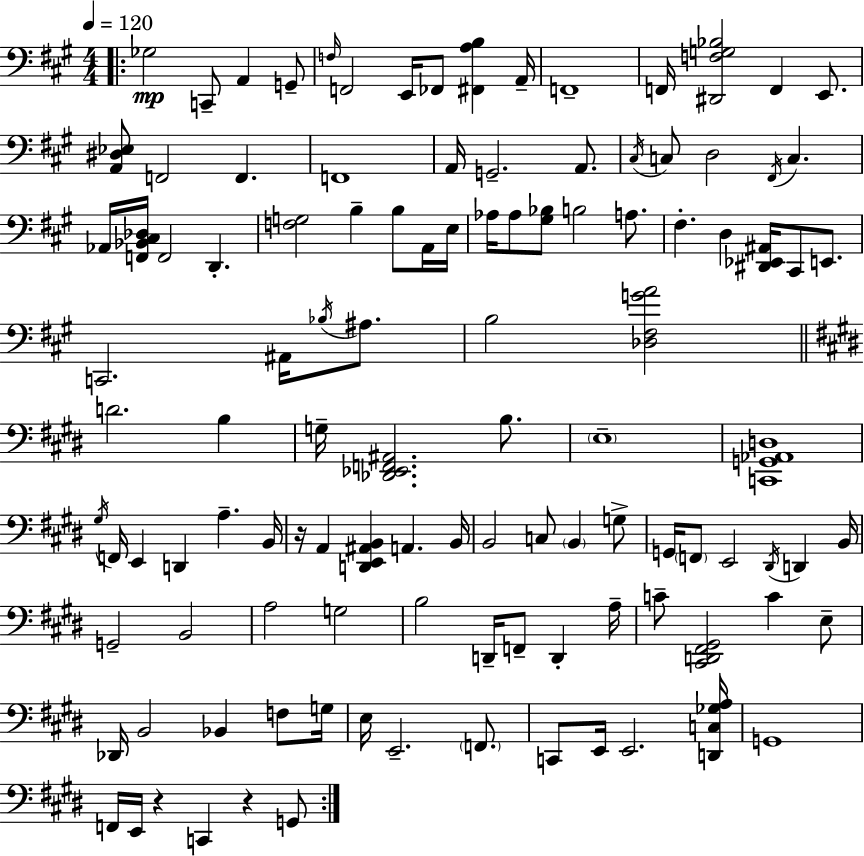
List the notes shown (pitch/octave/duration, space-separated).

Gb3/h C2/e A2/q G2/e {F3/s} F2/h E2/s Fb2/e [F#2,A3,B3]/q A2/s F2/w F2/s [D#2,F3,G3,Bb3]/h F2/q E2/e. [A2,D#3,Eb3]/e F2/h F2/q. F2/w A2/s G2/h. A2/e. {C#3/s} C3/e D3/h {F#2/s} C3/q. Ab2/s [F2,Bb2,C#3,Db3]/s F2/h D2/q. [F3,G3]/h B3/q B3/e A2/s E3/s Ab3/s Ab3/e [G#3,Bb3]/e B3/h A3/e. F#3/q. D3/q [D#2,Eb2,A#2]/s C#2/e E2/e. C2/h. A#2/s {Bb3/s} A#3/e. B3/h [Db3,F#3,G4,A4]/h D4/h. B3/q G3/s [Db2,Eb2,F2,A#2]/h. B3/e. E3/w [C2,G2,Ab2,D3]/w {G#3/s} F2/s E2/q D2/q A3/q. B2/s R/s A2/q [D2,E2,A#2,B2]/q A2/q. B2/s B2/h C3/e B2/q G3/e G2/s F2/e E2/h {D#2/s} D2/q B2/s G2/h B2/h A3/h G3/h B3/h D2/s F2/e D2/q A3/s C4/e [C#2,D2,F#2,G#2]/h C4/q E3/e Db2/s B2/h Bb2/q F3/e G3/s E3/s E2/h. F2/e. C2/e E2/s E2/h. [D2,C3,Gb3,A3]/s G2/w F2/s E2/s R/q C2/q R/q G2/e